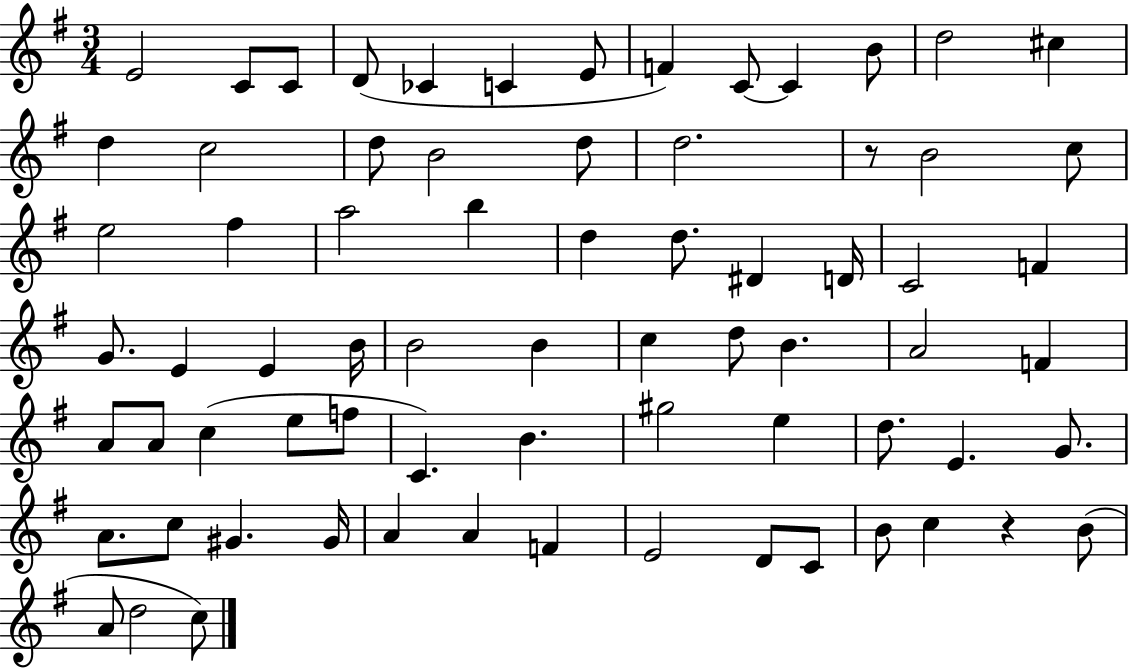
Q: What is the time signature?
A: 3/4